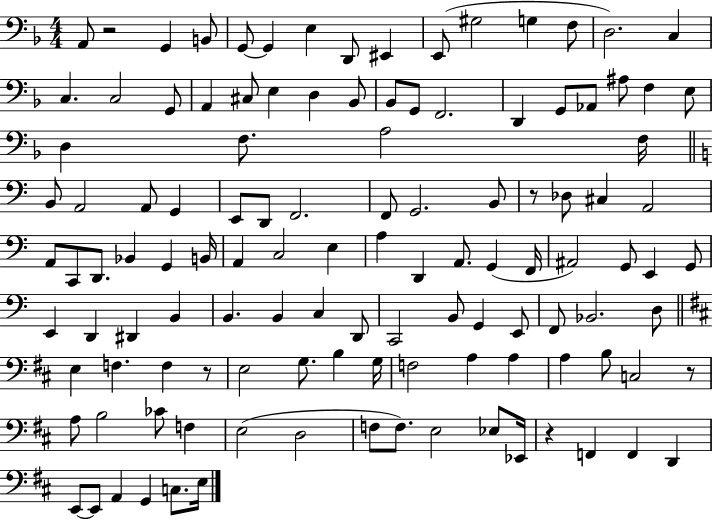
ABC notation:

X:1
T:
M:4/4
L:1/8
K:F clef=bass
A,, z4 G,,2 =B,, | G,,- G,,2 E,2 D,, ^E,,2 | (E,, ^G,4 =G,2 F, | D,6) C,2 |
C,3 C,4 G,, | A,,2 ^C, E,2 D,2 B,, | B,, G,, F,,6 | D,,2 G,, _A,, ^A, F,2 E, |
D,2 F,3/2 A,4 F,/2 ||
K:C clef=bass
B,, A,,4 A,, G,,2 | E,, D,, F,,6 | F,, G,,6 B,, | z _D, ^C,2 A,,4 |
A,, C,, D,,3/2 _B,,2 G,,2 =B,,/2 | A,,2 C,4 E,2 | A,2 D,,2 A,,3/2 (G,,2 F,,/2 | ^A,,4) G,, E,,2 G,, |
E,,2 D,,2 ^D,,2 B,,2 | B,,3 B,,2 C,2 D,, | C,,4 B,, G,,2 E,, | F,, _B,,6 D, ||
K:D clef=bass
E,2 =F,3 =F,2 z | E,4 G,3/2 B,2 G,/2 | =F,4 A,2 A,2 | A,2 B, =C,4 z |
A, B,4 _C =F,2 | (E,4 D,4 | =F, =F,3/2) E,4 _E, _E,,/2 | z2 =F,,2 =F,,2 D,,2 |
E,,- E,, A,,2 G,,2 =C,3/2 E,/2 |]